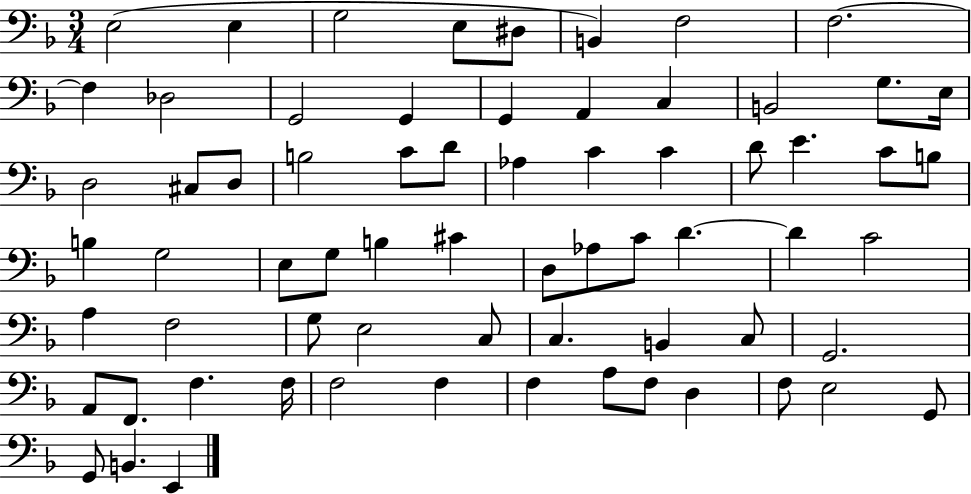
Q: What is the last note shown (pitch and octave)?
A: E2